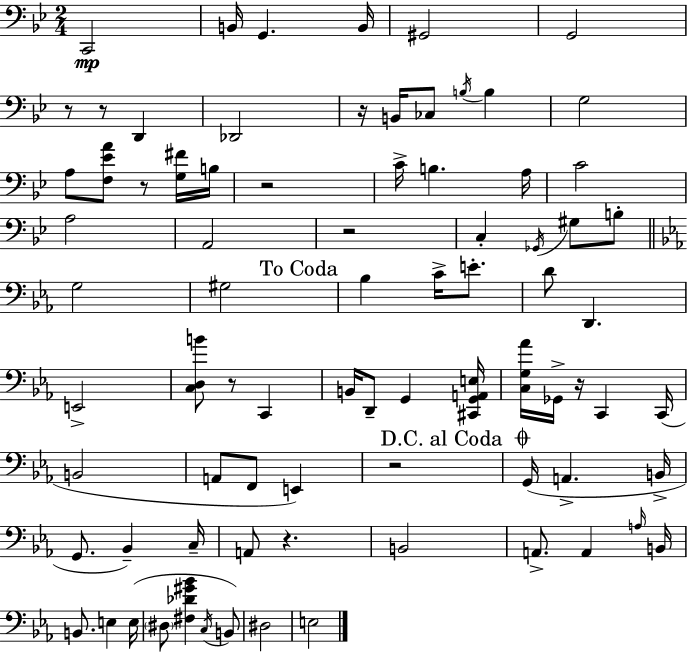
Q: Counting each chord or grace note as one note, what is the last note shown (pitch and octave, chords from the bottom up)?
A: E3